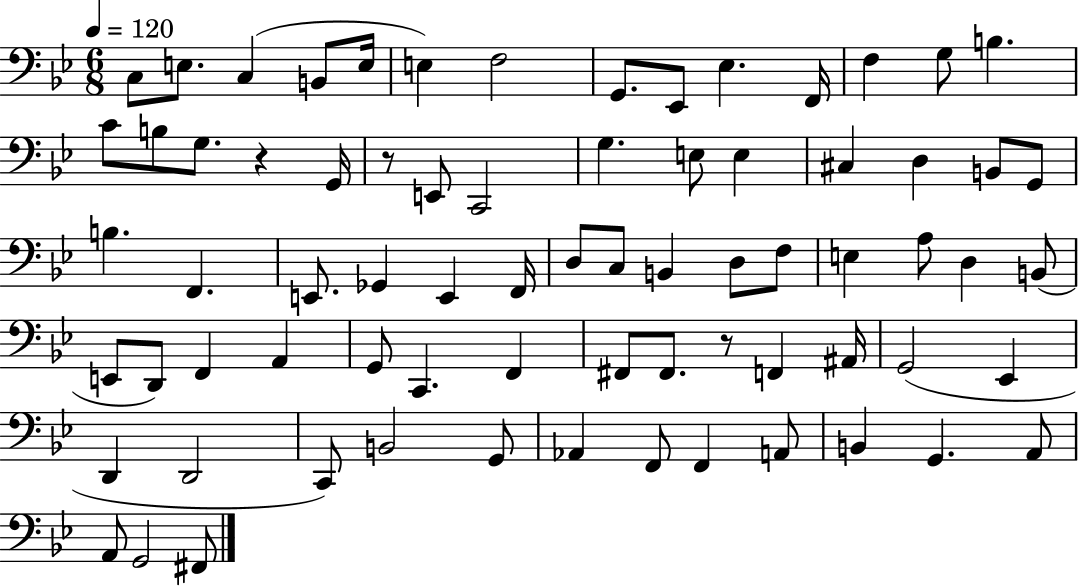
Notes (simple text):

C3/e E3/e. C3/q B2/e E3/s E3/q F3/h G2/e. Eb2/e Eb3/q. F2/s F3/q G3/e B3/q. C4/e B3/e G3/e. R/q G2/s R/e E2/e C2/h G3/q. E3/e E3/q C#3/q D3/q B2/e G2/e B3/q. F2/q. E2/e. Gb2/q E2/q F2/s D3/e C3/e B2/q D3/e F3/e E3/q A3/e D3/q B2/e E2/e D2/e F2/q A2/q G2/e C2/q. F2/q F#2/e F#2/e. R/e F2/q A#2/s G2/h Eb2/q D2/q D2/h C2/e B2/h G2/e Ab2/q F2/e F2/q A2/e B2/q G2/q. A2/e A2/e G2/h F#2/e